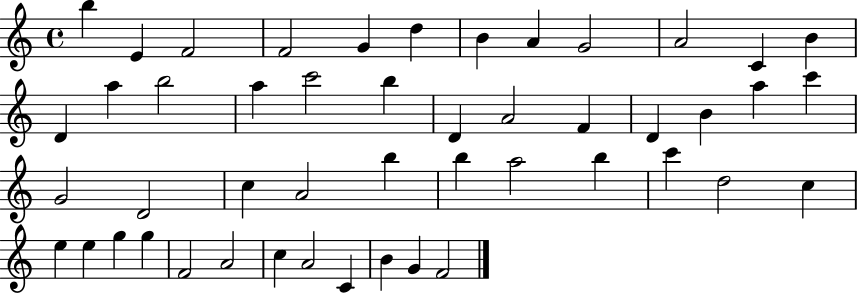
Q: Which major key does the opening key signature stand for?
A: C major